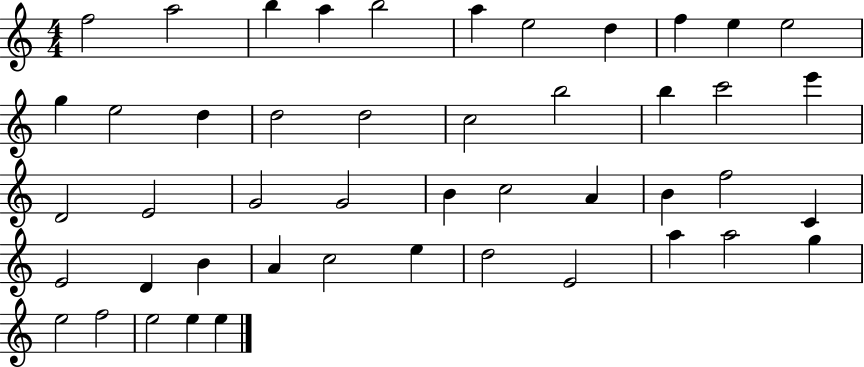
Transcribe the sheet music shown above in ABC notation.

X:1
T:
M:4/4
L:1/8
K:C
f4 a4 | b2 a2 b4 | a2 e4 d2 | f2 e2 e4 |
g2 e4 d2 | d4 d4 | c4 b4 | b2 c'4 e'2 |
D4 E4 | G4 G4 | B2 c4 A2 | B2 f4 C2 |
E4 D2 B2 | A2 c4 e2 | d4 E4 | a2 a4 g2 |
e4 f4 | e4 e2 e2 |]